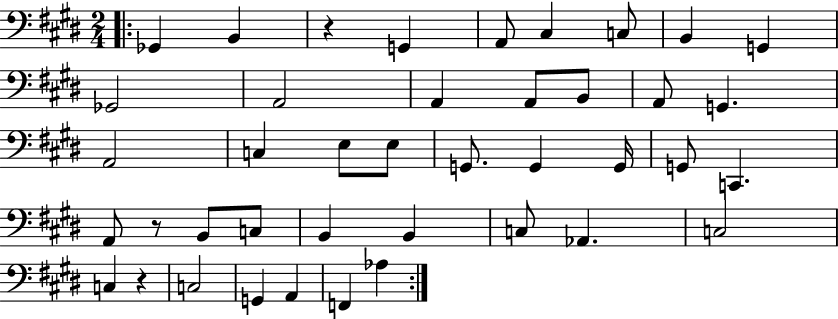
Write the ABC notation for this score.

X:1
T:
M:2/4
L:1/8
K:E clef=bass
|: _G,,2 B,,2 | z2 =G,,2 | A,, C,2 =C, | B,,2 =G,,2 |
_G,,4 | A,,4 | A,,2 A,, B,, | A,, =G,,3 |
A,,4 | =C,2 E, E, | =G,,3/2 =G,,2 =G,,/2 | =G,, =C,,3 |
A,, z B,, =C, | B,,2 B,,2 | =C, _A,,3 | =C,4 |
=C,2 z2 | =C,4 | =G,,2 A,,2 | =F,,2 _A,2 :|